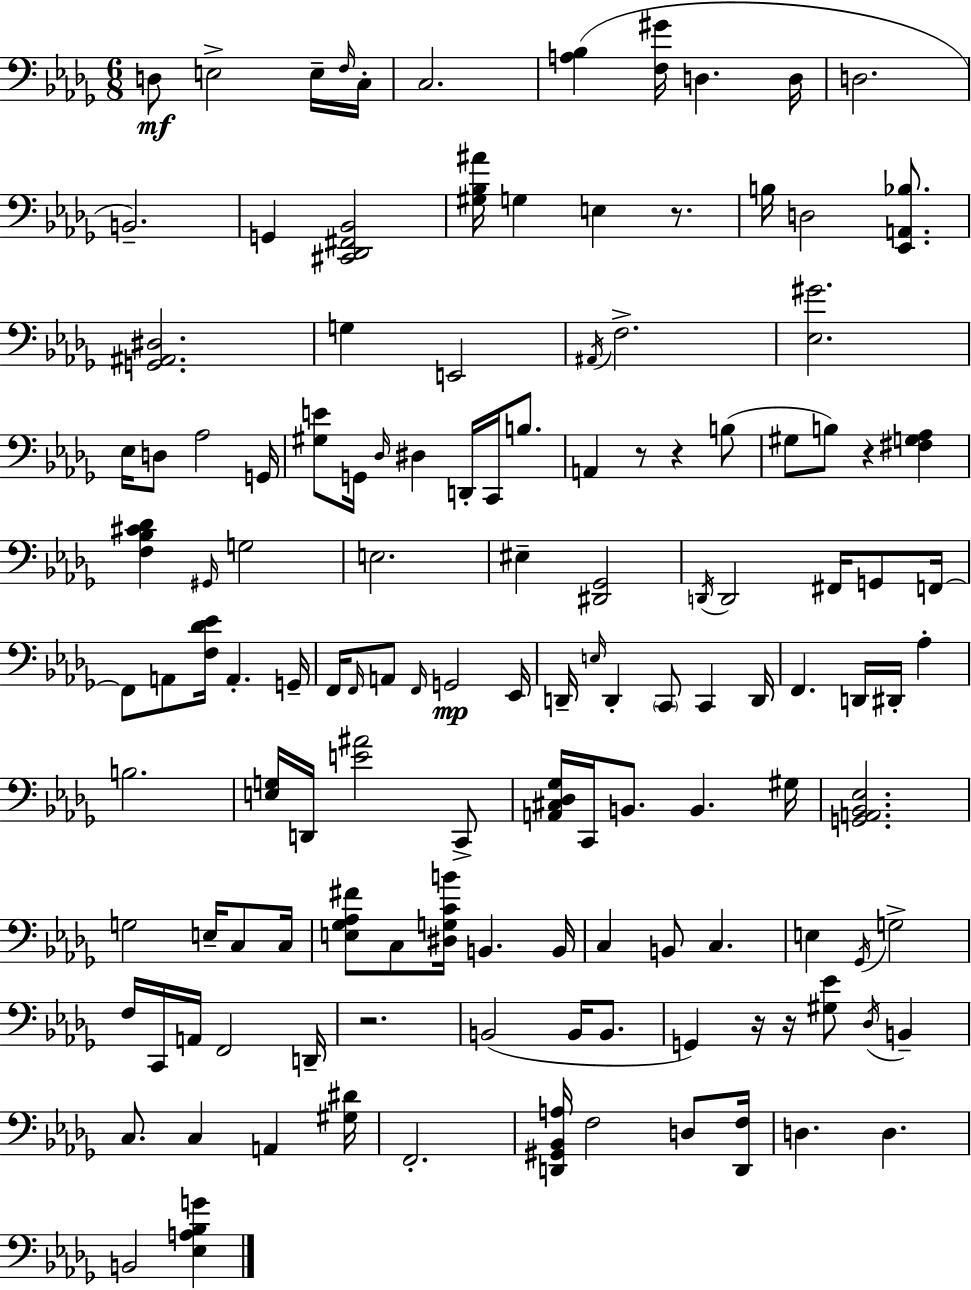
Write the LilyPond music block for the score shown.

{
  \clef bass
  \numericTimeSignature
  \time 6/8
  \key bes \minor
  d8\mf e2-> e16-- \grace { f16 } c16-. | c2. | <a bes>4( <f gis'>16 d4. d16 | d2. | \break b,2.--) | g,4 <cis, des, fis, bes,>2 | <gis bes ais'>16 g4 e4 r8. | b16 d2 <ees, a, bes>8. | \break <g, ais, dis>2. | g4 e,2 | \acciaccatura { ais,16 } f2.-> | <ees gis'>2. | \break ees16 d8 aes2 g,16 | <gis e'>8 g,16 \grace { des16 } dis4 d,16-. c,16 b8. | a,4 r8 r4 b8( | gis8 b8) r4 <fis g aes>4 | \break <f bes cis' des'>4 \grace { gis,16 } g2 | e2. | eis4-- <dis, ges,>2 | \acciaccatura { d,16 } d,2 fis,16 g,8 f,16~ | \break f,8 a,8 <f des' ees'>16 a,4.-. g,16-- | f,16 \grace { f,16 } a,8 \grace { f,16 } g,2\mp ees,16 | d,16-- \grace { e16 } d,4-. \parenthesize c,8 c,4 d,16 | f,4. d,16 dis,16-. aes4-. | \break b2. | <e g>16 d,16 <e' ais'>2 c,8-> | <a, cis des ges>16 c,16 b,8. b,4. gis16 | <g, a, bes, ees>2. | \break g2 e16-- c8 c16 | <e ges aes fis'>8 c8 <dis g c' b'>16 b,4. b,16 | c4 b,8 c4. | e4 \acciaccatura { ges,16 } g2-> | \break f16 c,16 a,16 f,2 d,16-- | r2. | b,2( b,16 b,8. | g,4) r16 r16 <gis ees'>8 \acciaccatura { des16 } b,4-- | \break c8. c4 a,4 <gis dis'>16 | f,2.-. | <d, gis, bes, a>16 f2 d8 <d, f>16 | d4. d4. | \break b,2 <ees a bes g'>4 | \bar "|."
}